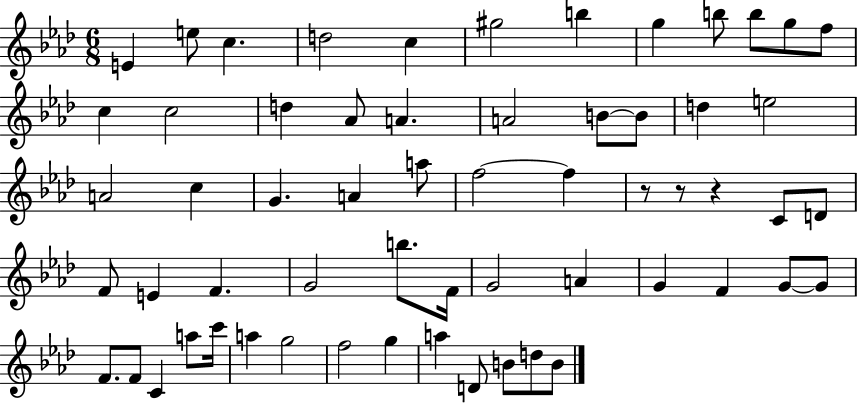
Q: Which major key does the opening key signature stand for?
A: Ab major